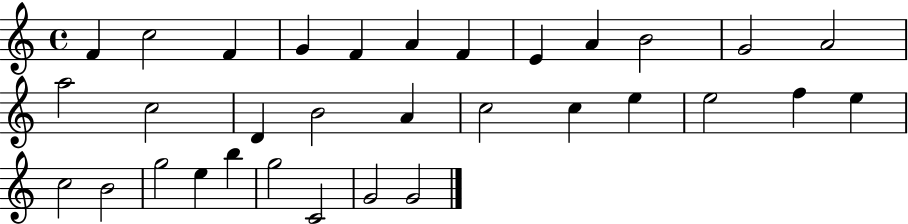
{
  \clef treble
  \time 4/4
  \defaultTimeSignature
  \key c \major
  f'4 c''2 f'4 | g'4 f'4 a'4 f'4 | e'4 a'4 b'2 | g'2 a'2 | \break a''2 c''2 | d'4 b'2 a'4 | c''2 c''4 e''4 | e''2 f''4 e''4 | \break c''2 b'2 | g''2 e''4 b''4 | g''2 c'2 | g'2 g'2 | \break \bar "|."
}